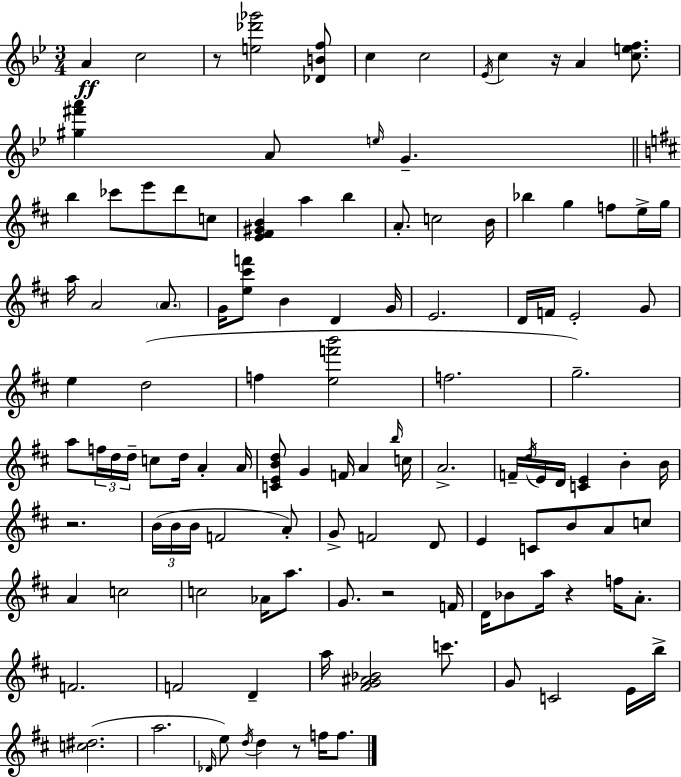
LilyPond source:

{
  \clef treble
  \numericTimeSignature
  \time 3/4
  \key g \minor
  a'4\ff c''2 | r8 <e'' des''' ges'''>2 <des' b' f''>8 | c''4 c''2 | \acciaccatura { ees'16 } c''4 r16 a'4 <c'' e'' f''>8. | \break <gis'' fis''' a'''>4 a'8 \grace { e''16 } g'4.-- | \bar "||" \break \key b \minor b''4 ces'''8 e'''8 d'''8 c''8 | <e' fis' gis' b'>4 a''4 b''4 | a'8.-. c''2 b'16 | bes''4 g''4 f''8 e''16-> g''16 | \break a''16 a'2 \parenthesize a'8. | g'16 <e'' cis''' f'''>8 b'4 d'4 g'16 | e'2. | d'16 f'16 e'2-. g'8 | \break e''4 d''2( | f''4 <e'' f''' b'''>2 | f''2. | g''2.--) | \break a''8 \tuplet 3/2 { f''16 d''16 d''16-- } c''8 d''16 a'4-. a'16 | <c' e' b' d''>8 g'4 f'16 a'4 \grace { b''16 } c''16 | a'2.-> | f'16-- \acciaccatura { d''16 } e'16 d'16 <c' e'>4 b'4-. b'16 | \break r2. | \tuplet 3/2 { b'16( b'16 b'16 } f'2 a'8-.) | g'8-> f'2 d'8 | e'4 c'8 b'8 a'8 c''8 | \break a'4 c''2 | c''2 aes'16 a''8. | g'8. r2 f'16 | d'16 bes'8 a''16 r4 f''16 a'8.-. | \break f'2. | f'2 d'4-- | a''16 <fis' g' ais' bes'>2 c'''8. | g'8 c'2 e'16 b''16-> | \break <c'' dis''>2.( | a''2. | \grace { des'16 } e''8) \acciaccatura { d''16 } d''4 r8 f''16 f''8. | \bar "|."
}